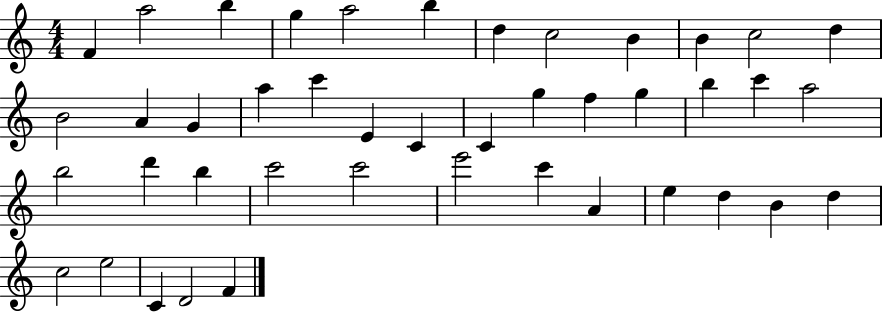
{
  \clef treble
  \numericTimeSignature
  \time 4/4
  \key c \major
  f'4 a''2 b''4 | g''4 a''2 b''4 | d''4 c''2 b'4 | b'4 c''2 d''4 | \break b'2 a'4 g'4 | a''4 c'''4 e'4 c'4 | c'4 g''4 f''4 g''4 | b''4 c'''4 a''2 | \break b''2 d'''4 b''4 | c'''2 c'''2 | e'''2 c'''4 a'4 | e''4 d''4 b'4 d''4 | \break c''2 e''2 | c'4 d'2 f'4 | \bar "|."
}